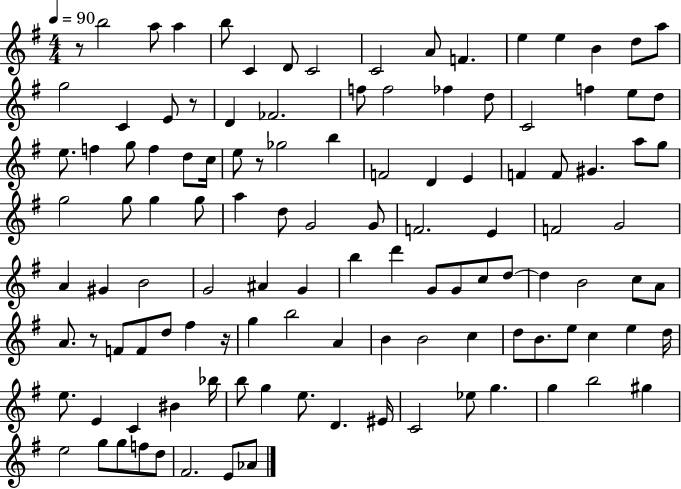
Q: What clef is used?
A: treble